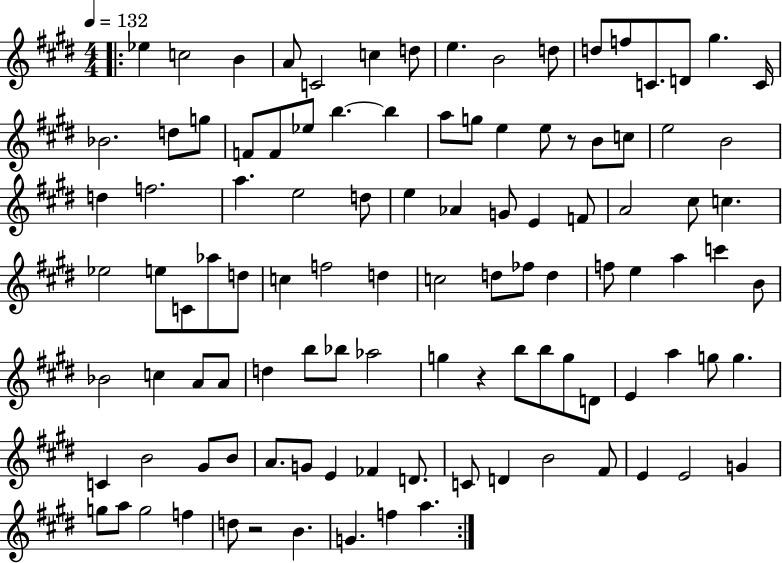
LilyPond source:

{
  \clef treble
  \numericTimeSignature
  \time 4/4
  \key e \major
  \tempo 4 = 132
  \repeat volta 2 { \bar ".|:" ees''4 c''2 b'4 | a'8 c'2 c''4 d''8 | e''4. b'2 d''8 | d''8 f''8 c'8. d'8 gis''4. c'16 | \break bes'2. d''8 g''8 | f'8 f'8 ees''8 b''4.~ b''4 | a''8 g''8 e''4 e''8 r8 b'8 c''8 | e''2 b'2 | \break d''4 f''2. | a''4. e''2 d''8 | e''4 aes'4 g'8 e'4 f'8 | a'2 cis''8 c''4. | \break ees''2 e''8 c'8 aes''8 d''8 | c''4 f''2 d''4 | c''2 d''8 fes''8 d''4 | f''8 e''4 a''4 c'''4 b'8 | \break bes'2 c''4 a'8 a'8 | d''4 b''8 bes''8 aes''2 | g''4 r4 b''8 b''8 g''8 d'8 | e'4 a''4 g''8 g''4. | \break c'4 b'2 gis'8 b'8 | a'8. g'8 e'4 fes'4 d'8. | c'8 d'4 b'2 fis'8 | e'4 e'2 g'4 | \break g''8 a''8 g''2 f''4 | d''8 r2 b'4. | g'4. f''4 a''4. | }
}